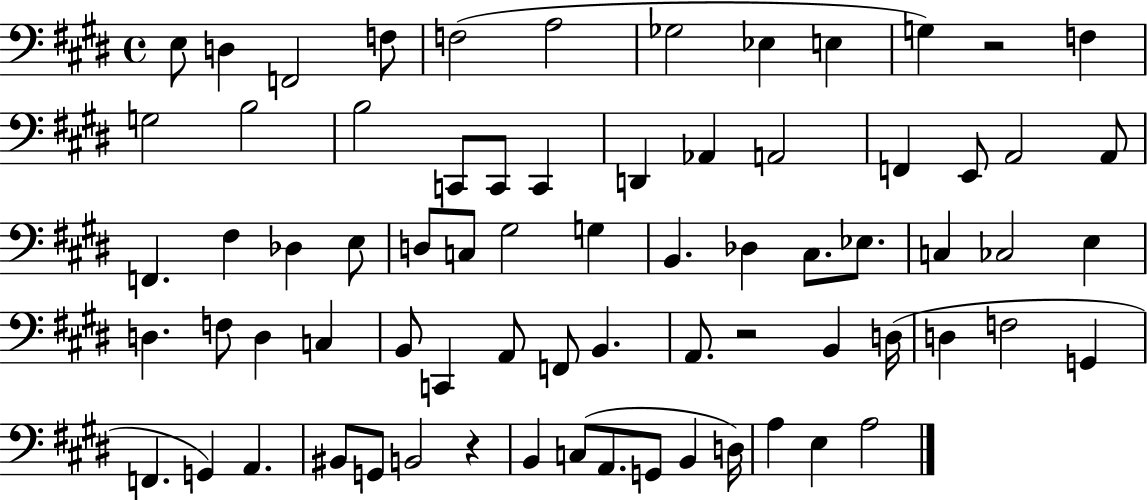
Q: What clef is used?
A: bass